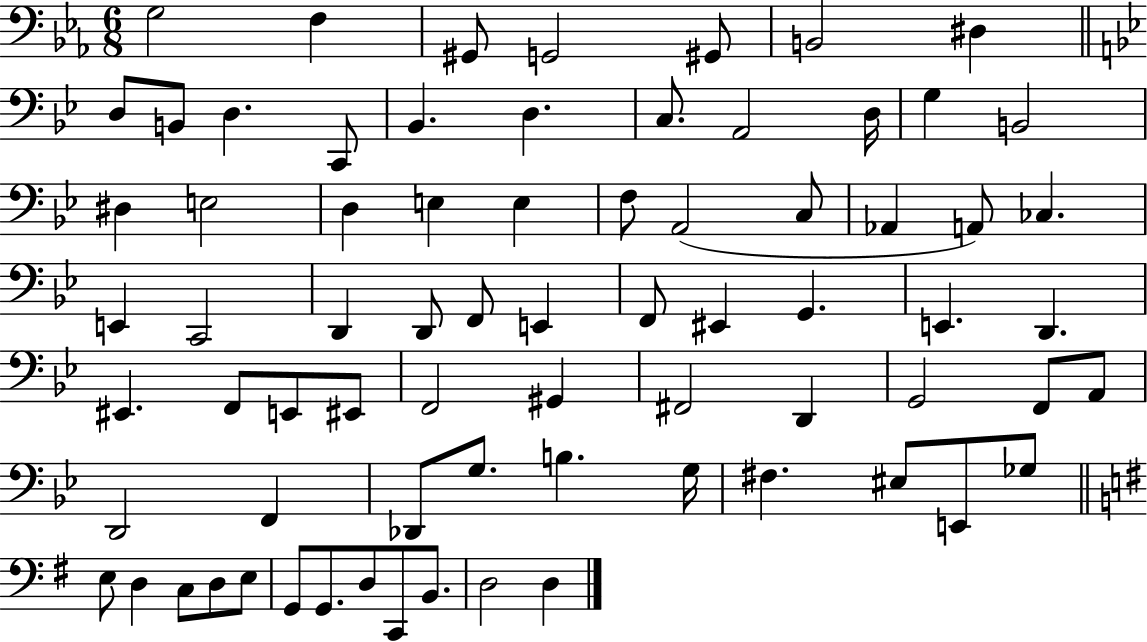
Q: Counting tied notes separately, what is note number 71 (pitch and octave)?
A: B2